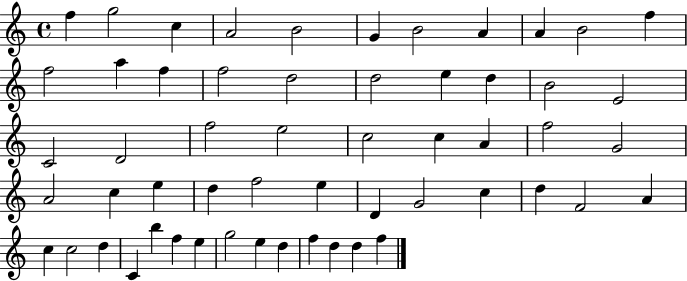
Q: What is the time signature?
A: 4/4